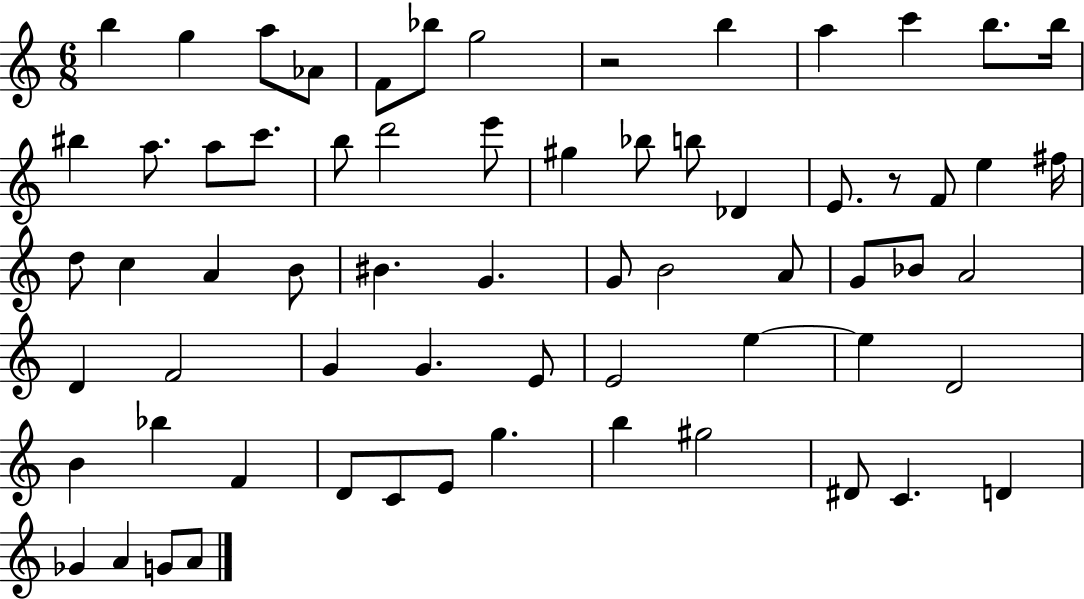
{
  \clef treble
  \numericTimeSignature
  \time 6/8
  \key c \major
  b''4 g''4 a''8 aes'8 | f'8 bes''8 g''2 | r2 b''4 | a''4 c'''4 b''8. b''16 | \break bis''4 a''8. a''8 c'''8. | b''8 d'''2 e'''8 | gis''4 bes''8 b''8 des'4 | e'8. r8 f'8 e''4 fis''16 | \break d''8 c''4 a'4 b'8 | bis'4. g'4. | g'8 b'2 a'8 | g'8 bes'8 a'2 | \break d'4 f'2 | g'4 g'4. e'8 | e'2 e''4~ | e''4 d'2 | \break b'4 bes''4 f'4 | d'8 c'8 e'8 g''4. | b''4 gis''2 | dis'8 c'4. d'4 | \break ges'4 a'4 g'8 a'8 | \bar "|."
}